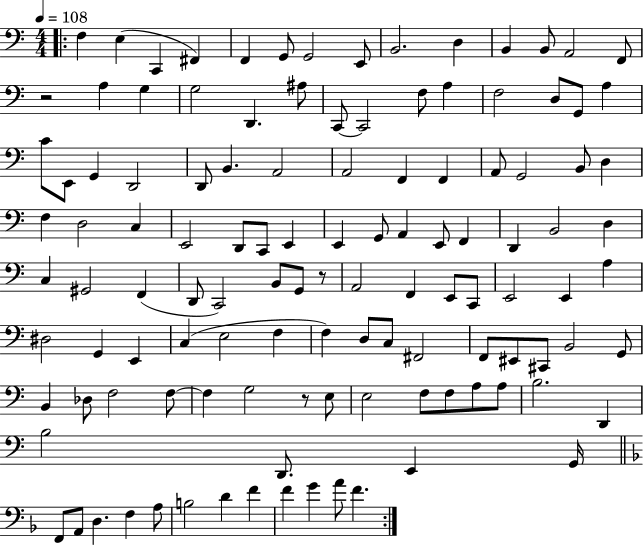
F3/q E3/q C2/q F#2/q F2/q G2/e G2/h E2/e B2/h. D3/q B2/q B2/e A2/h F2/e R/h A3/q G3/q G3/h D2/q. A#3/e C2/e C2/h F3/e A3/q F3/h D3/e G2/e A3/q C4/e E2/e G2/q D2/h D2/e B2/q. A2/h A2/h F2/q F2/q A2/e G2/h B2/e D3/q F3/q D3/h C3/q E2/h D2/e C2/e E2/q E2/q G2/e A2/q E2/e F2/q D2/q B2/h D3/q C3/q G#2/h F2/q D2/e C2/h B2/e G2/e R/e A2/h F2/q E2/e C2/e E2/h E2/q A3/q D#3/h G2/q E2/q C3/q E3/h F3/q F3/q D3/e C3/e F#2/h F2/e E#2/e C#2/e B2/h G2/e B2/q Db3/e F3/h F3/e F3/q G3/h R/e E3/e E3/h F3/e F3/e A3/e A3/e B3/h. D2/q B3/h D2/e. E2/q G2/s F2/e A2/e D3/q. F3/q A3/e B3/h D4/q F4/q F4/q G4/q A4/e F4/q.